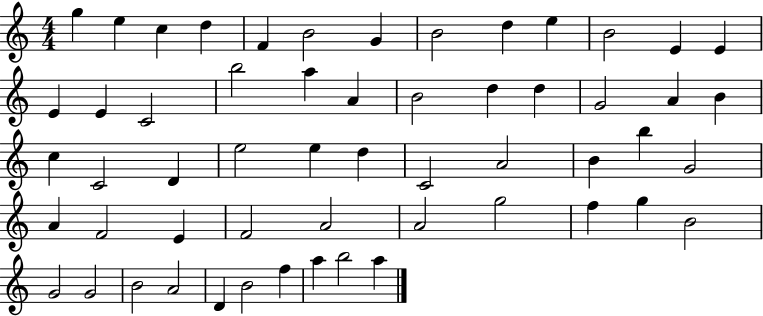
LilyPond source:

{
  \clef treble
  \numericTimeSignature
  \time 4/4
  \key c \major
  g''4 e''4 c''4 d''4 | f'4 b'2 g'4 | b'2 d''4 e''4 | b'2 e'4 e'4 | \break e'4 e'4 c'2 | b''2 a''4 a'4 | b'2 d''4 d''4 | g'2 a'4 b'4 | \break c''4 c'2 d'4 | e''2 e''4 d''4 | c'2 a'2 | b'4 b''4 g'2 | \break a'4 f'2 e'4 | f'2 a'2 | a'2 g''2 | f''4 g''4 b'2 | \break g'2 g'2 | b'2 a'2 | d'4 b'2 f''4 | a''4 b''2 a''4 | \break \bar "|."
}